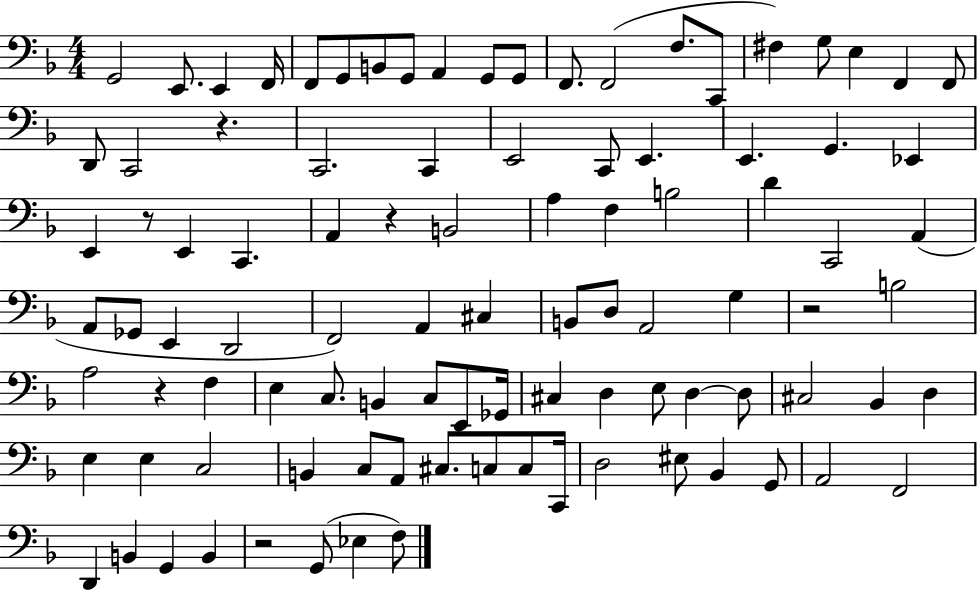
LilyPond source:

{
  \clef bass
  \numericTimeSignature
  \time 4/4
  \key f \major
  g,2 e,8. e,4 f,16 | f,8 g,8 b,8 g,8 a,4 g,8 g,8 | f,8. f,2( f8. c,8 | fis4) g8 e4 f,4 f,8 | \break d,8 c,2 r4. | c,2. c,4 | e,2 c,8 e,4. | e,4. g,4. ees,4 | \break e,4 r8 e,4 c,4. | a,4 r4 b,2 | a4 f4 b2 | d'4 c,2 a,4( | \break a,8 ges,8 e,4 d,2 | f,2) a,4 cis4 | b,8 d8 a,2 g4 | r2 b2 | \break a2 r4 f4 | e4 c8. b,4 c8 e,8 ges,16 | cis4 d4 e8 d4~ d8 | cis2 bes,4 d4 | \break e4 e4 c2 | b,4 c8 a,8 cis8. c8 c8 c,16 | d2 eis8 bes,4 g,8 | a,2 f,2 | \break d,4 b,4 g,4 b,4 | r2 g,8( ees4 f8) | \bar "|."
}